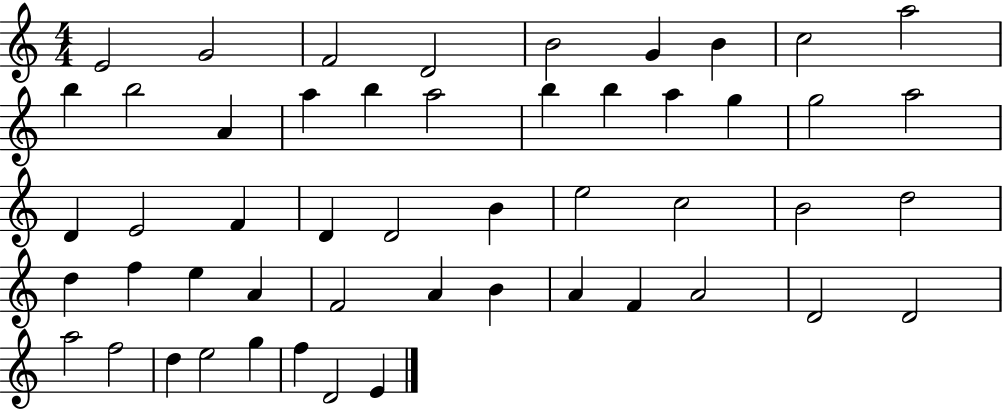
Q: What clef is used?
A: treble